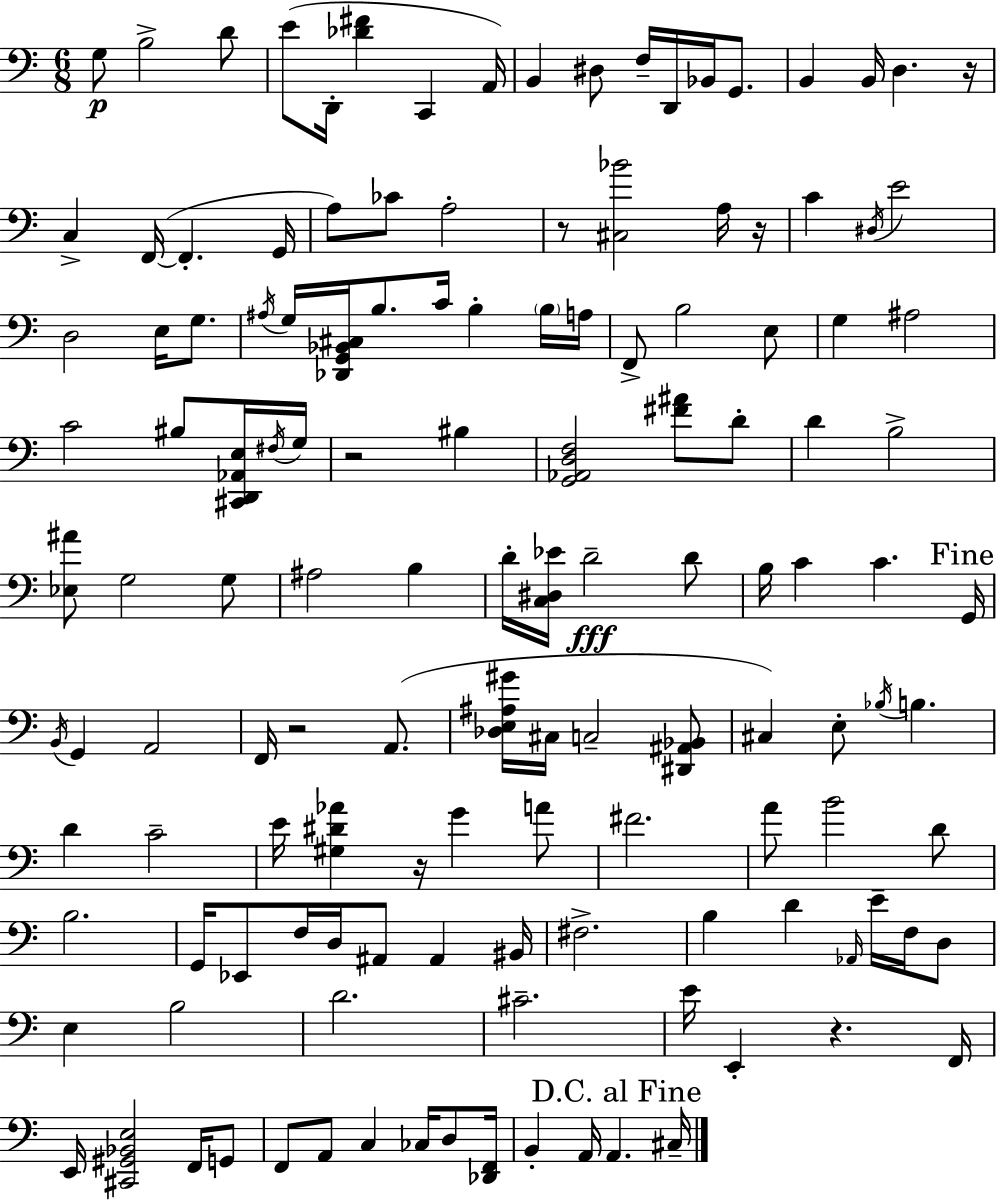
G3/e B3/h D4/e E4/e D2/s [Db4,F#4]/q C2/q A2/s B2/q D#3/e F3/s D2/s Bb2/s G2/e. B2/q B2/s D3/q. R/s C3/q F2/s F2/q. G2/s A3/e Cb4/e A3/h R/e [C#3,Bb4]/h A3/s R/s C4/q {D#3/s} E4/h D3/h E3/s G3/e. {A#3/s} G3/s [Db2,G2,Bb2,C#3]/s B3/e. C4/s B3/q B3/s A3/s F2/e B3/h E3/e G3/q A#3/h C4/h B#3/e [C#2,D2,Ab2,E3]/s {F#3/s} G3/s R/h B#3/q [G2,Ab2,D3,F3]/h [F#4,A#4]/e D4/e D4/q B3/h [Eb3,A#4]/e G3/h G3/e A#3/h B3/q D4/s [C3,D#3,Eb4]/s D4/h D4/e B3/s C4/q C4/q. G2/s {B2/s} G2/q A2/h F2/s R/h A2/e. [Db3,E3,A#3,G#4]/s C#3/s C3/h [D#2,A#2,Bb2]/e C#3/q E3/e {Bb3/s} B3/q. D4/q C4/h E4/s [G#3,D#4,Ab4]/q R/s G4/q A4/e F#4/h. A4/e B4/h D4/e B3/h. G2/s Eb2/e F3/s D3/s A#2/e A#2/q B#2/s F#3/h. B3/q D4/q {Ab2/s} E4/s F3/s D3/e E3/q B3/h D4/h. C#4/h. E4/s E2/q R/q. F2/s E2/s [C#2,G#2,Bb2,E3]/h F2/s G2/e F2/e A2/e C3/q Cb3/s D3/e [Db2,F2]/s B2/q A2/s A2/q. C#3/s